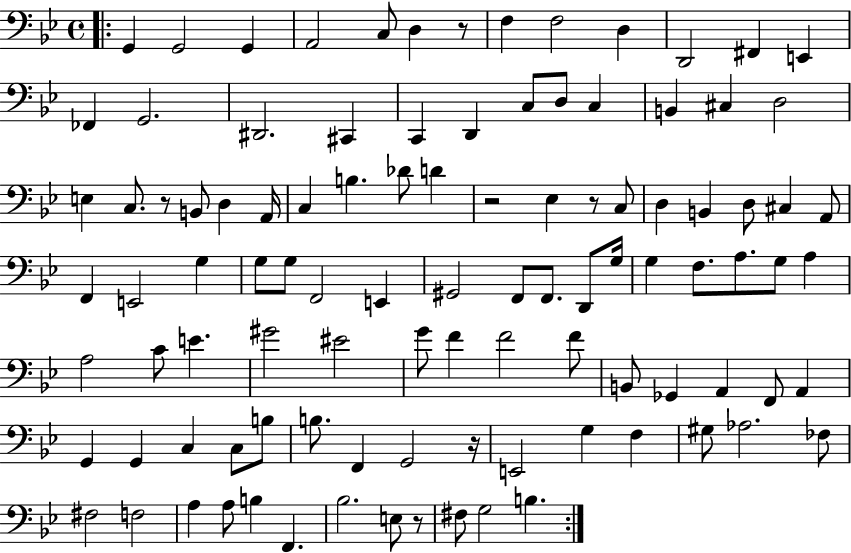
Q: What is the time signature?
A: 4/4